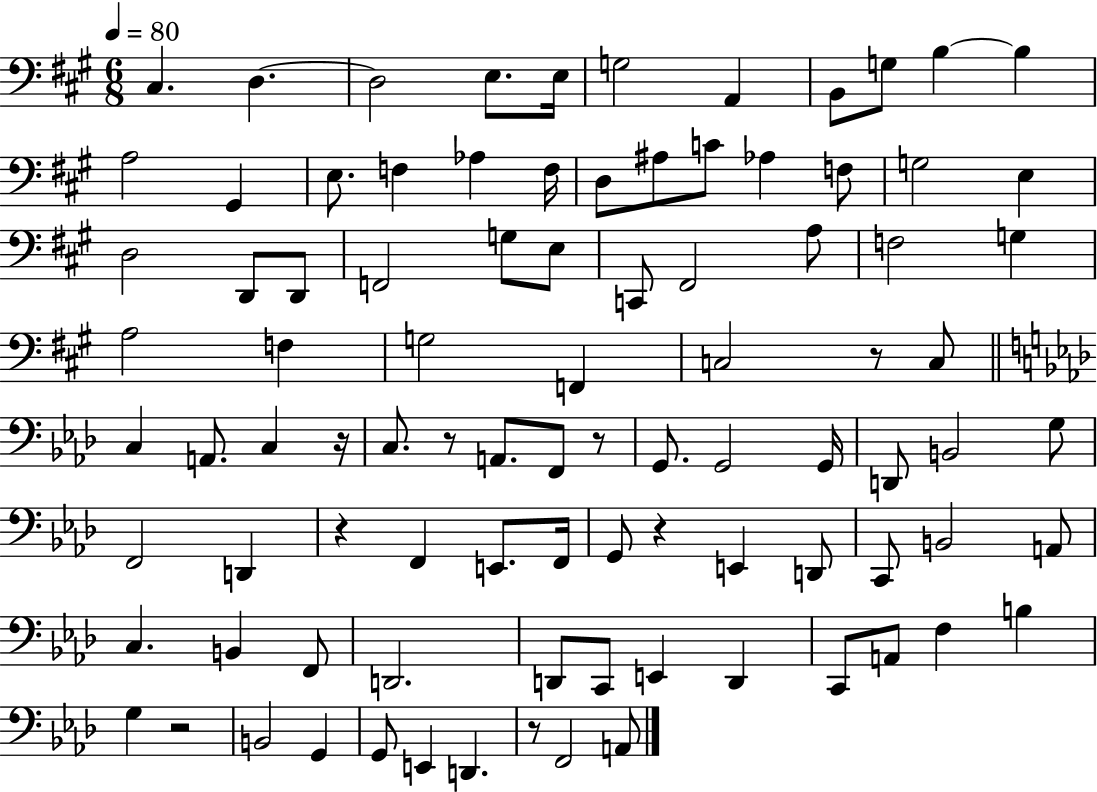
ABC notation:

X:1
T:
M:6/8
L:1/8
Q:1/4=80
K:A clef=bass
C,3 D,3- | D,4 E,3/2 E,/2 | =G,4 A,,2 | B,, =G, B,2- B,2 |
A,4 G,,2 | E,3/2 =F,2 _A,2 =F,/2 | D, ^A, =C _A,2 =F, | =G,4 E,2 |
D,4 D,, D,, | =F,,4 =G, E, | =C,, F,,4 A, | =F,4 =G,2 |
A,4 =F,2 | =G,4 =F,,2 | =C,4 z =C, ||
K:Ab clef=bass
C,2 =A,,3/2 C,2 z/2 | C,3/2 z =A,,3/2 F,, z | G,,3/2 G,,4 G,,/2 | =D,, =B,,4 G, |
F,,4 =D,,2 | z2 F,,2 =E,,3/2 F,,/2 | G,, z2 =E,,2 =D,, | C,, =B,,4 =A,, |
C,3 =B,,2 F,, | =D,,6 | =D,, C,, =E,,2 =D,,2 | C,, =A,, F,2 =B,2 |
G,2 z4 | =B,,4 G,,2 | G,, =E,,2 =D,,3 | z F,,4 =A,, |]